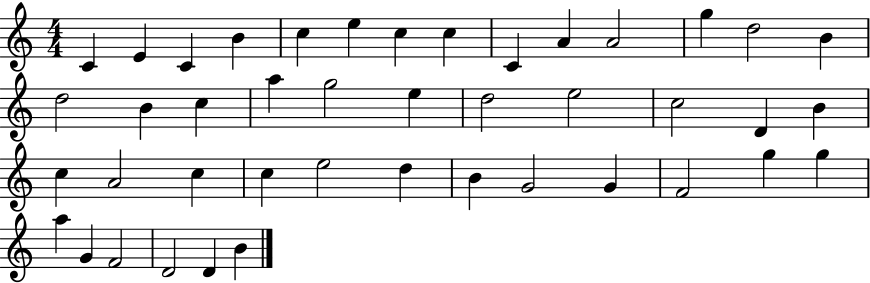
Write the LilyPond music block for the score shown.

{
  \clef treble
  \numericTimeSignature
  \time 4/4
  \key c \major
  c'4 e'4 c'4 b'4 | c''4 e''4 c''4 c''4 | c'4 a'4 a'2 | g''4 d''2 b'4 | \break d''2 b'4 c''4 | a''4 g''2 e''4 | d''2 e''2 | c''2 d'4 b'4 | \break c''4 a'2 c''4 | c''4 e''2 d''4 | b'4 g'2 g'4 | f'2 g''4 g''4 | \break a''4 g'4 f'2 | d'2 d'4 b'4 | \bar "|."
}